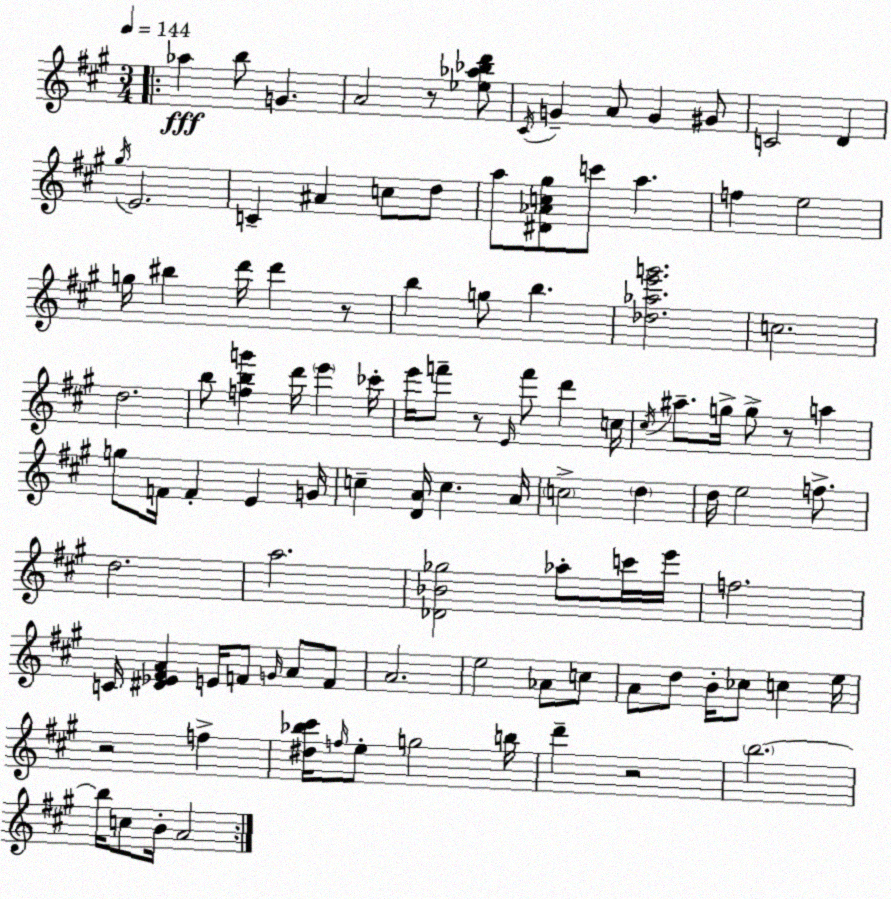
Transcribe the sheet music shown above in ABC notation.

X:1
T:
M:3/4
L:1/8
Q:1/4=144
K:A
|: !fff!_a2 b =G3 | A4 z [_e_a_bd'] | {/C/2} !tenuto!=G2 A =G2 ^G | =C4 D2 |
{/g/2} E6 | !tenuto!=C2 ^A2 =c d | a [^D_A=cg] =c' =a3 | =f2 e4 |
=g/2 ^b2 d'/2 d'2 z | b2 =g b3 | [_d_ae'=g']6 | =c6 |
d6 | b [=fb=g']2 d'/2 e'2 ._c'/2 | e'/2 !tenuto!=f' z {E/2} =f' d'2 =c/2 | {/c/2} !tenuto!^a3/2 !accent!=g/2 !accent!=g z =a2 |
=g =F/2 .=F2 E2 =G/2 | !tenuto!=c2 [DA]/2 =c3 A/2 | !accent!=c4 d2 | d/2 e4 !accent!=f3/2 |
d6 | a6 | [_D_B_g]4 ._a =c'/2 e'/2 | =f6 |
=C/2 [^D_EFA]2 =E/2 =F {=G/2} A =F | A6 | e4 _A =c | A d .B/2 _c =c2 e/2 |
z4 !accent!=f2 | [^d_bc']/2 {=f/2} .e =g4 =b/2 | !tenuto!d'2 z4 | b6- |
b/2 =c .B/2 A4 :|